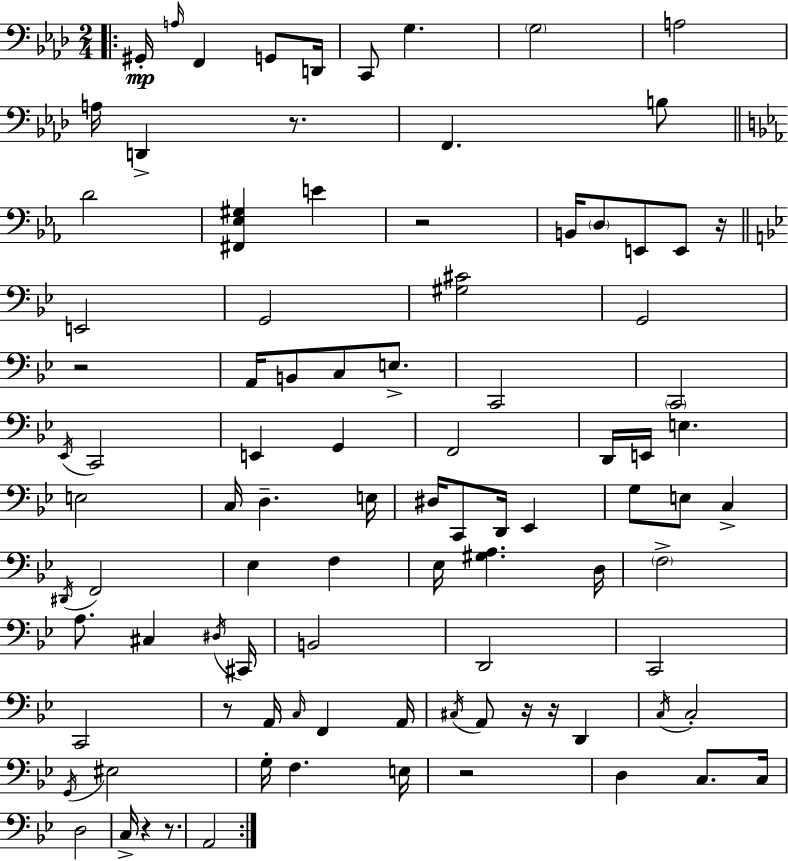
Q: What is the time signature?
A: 2/4